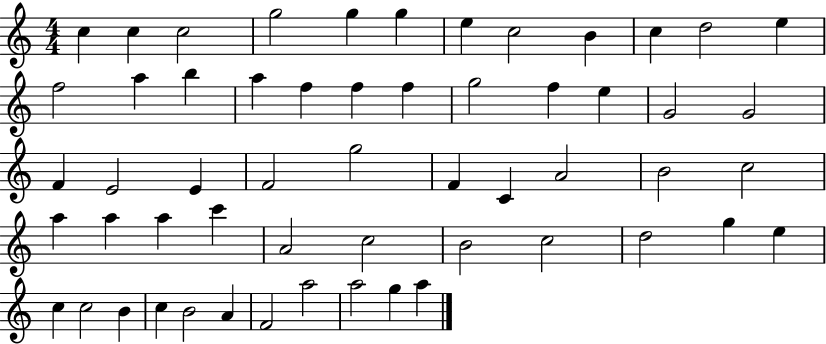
X:1
T:
M:4/4
L:1/8
K:C
c2 c2 c4 | g4 g2 g2 | e2 c4 B2 | c2 d4 e2 |
f4 a2 b2 | a2 f2 f2 f2 | g4 f2 e2 | G4 G4 |
F2 E4 E2 | F4 g4 | F2 C2 A4 | B4 c4 |
a2 a2 a2 c'2 | A4 c4 | B4 c4 | d4 g2 e2 |
c2 c4 B2 | c2 B4 A2 | F4 a4 | a4 g2 a2 |]